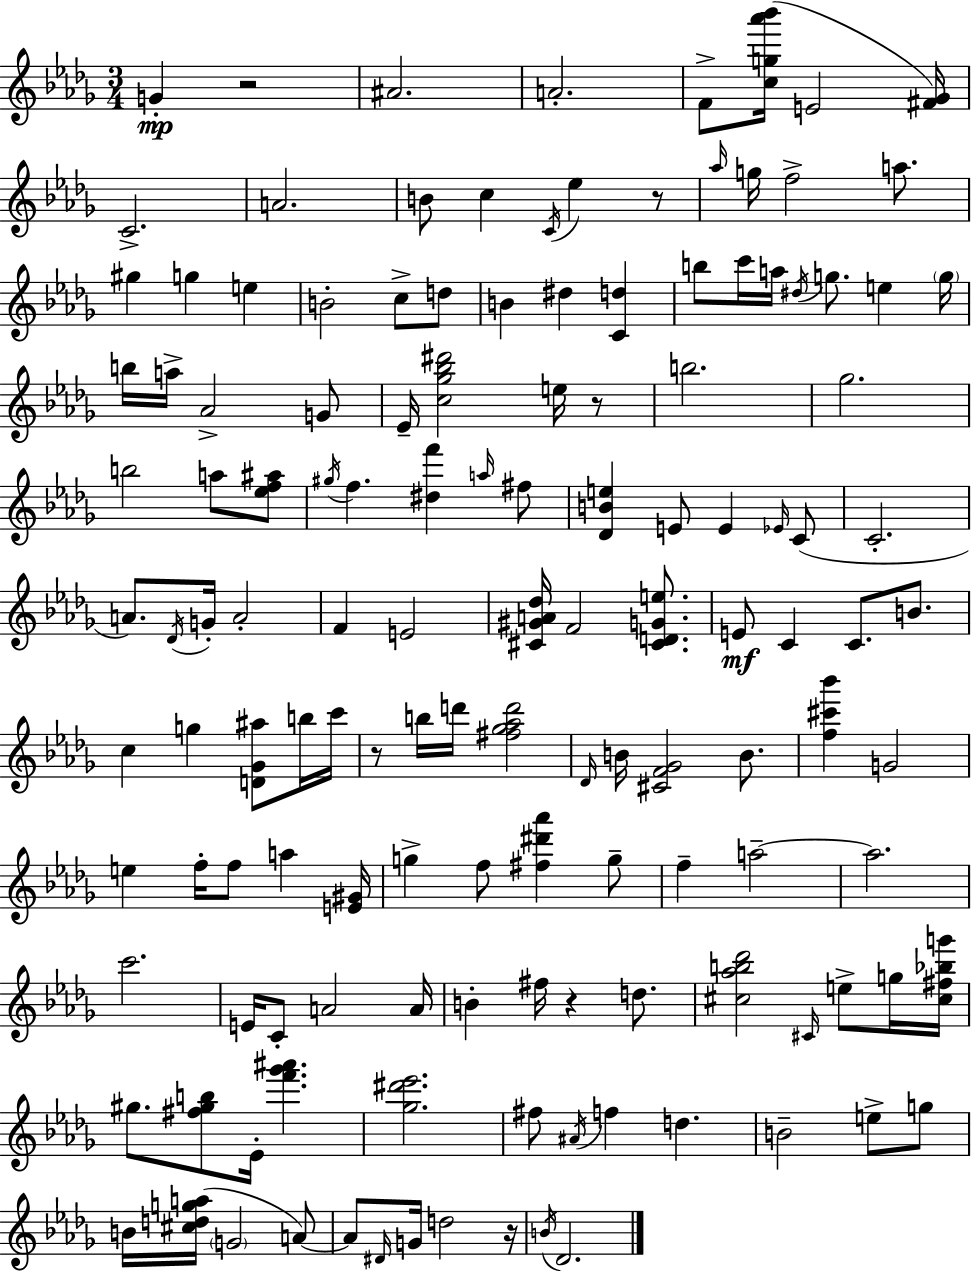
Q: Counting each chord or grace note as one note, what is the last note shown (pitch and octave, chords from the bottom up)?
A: Db4